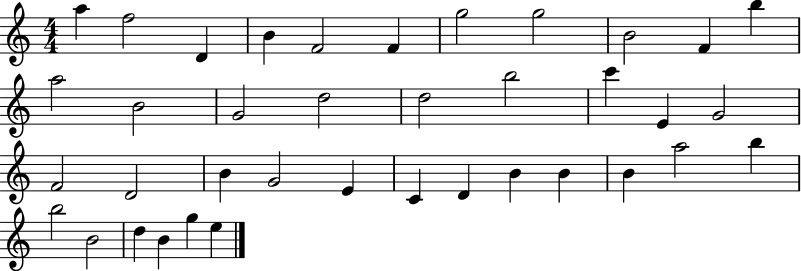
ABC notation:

X:1
T:
M:4/4
L:1/8
K:C
a2 f4 D2 | B2 F4 F2 | g4 g4 | B4 F2 b2 |
a4 B4 | G4 d4 | d4 b4 | c'2 E2 G4 |
F4 D4 | B2 G4 E2 | C2 D2 B2 B2 | B2 a4 b2 |
b4 B4 | d2 B2 g2 e2 |]